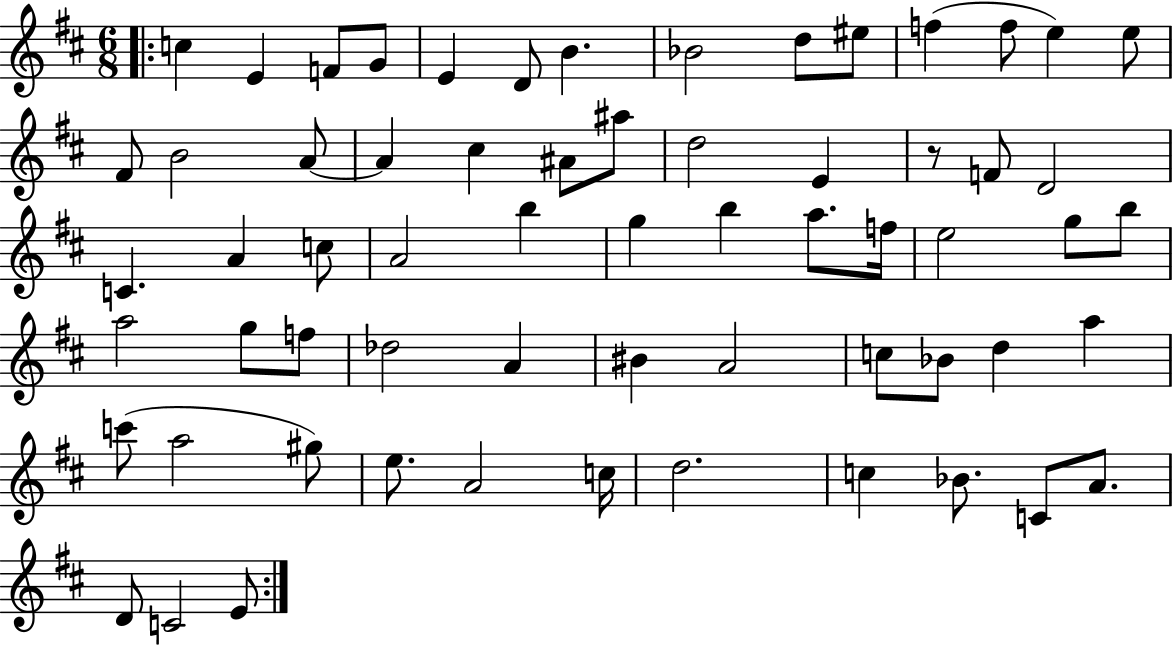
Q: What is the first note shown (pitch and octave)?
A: C5